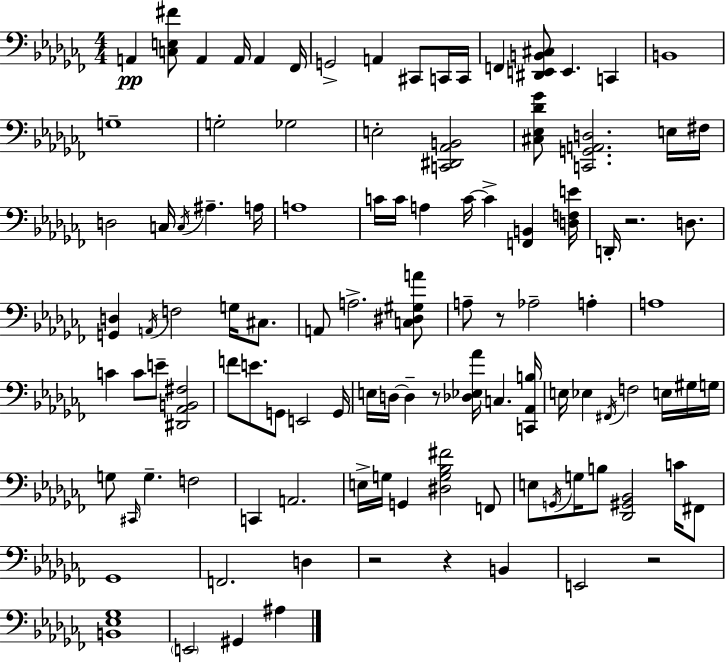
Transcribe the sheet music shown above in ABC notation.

X:1
T:
M:4/4
L:1/8
K:Abm clef=bass
!pp!=A,,2 [=C,=E,^F] =A,,2 =A,,/2 =A,,2 _F,,/2 | !accent!=G,,4 =A,,2 ^C,, =C,,/2 =C,,/2 | =F,,2 [^D,,=E,,=B,,^C,] =E,,3 =C,,2 | =B,,8 |
!tenuto!=G,8 | .=G,4 _G,4 | .=E,4 [=C,,^D,,A,,=B,,]4 | [^C,E,DG] [=C,,=G,,=A,,=D,]6 =E,/2 ^F,/2 |
=D,4 =C,/2 {/=C,/2} !tenuto!^A,3 =A,/2 | =A,8 | =C/2 =C/2 =A,2 =C/2- !accent!=C2 [=F,,=B,,]2 [=D,=F,=E]/2 | .=D,,/2 z6 =D,3/2 |
[=G,,=D,]2 {/=A,,/2} =F,4 =G,/2 ^C,3/2 | =A,, !accent!=A,6 [=C,^D,^G,=A] | !tenuto!=A, z !tenuto!_A,4 .=A,2 | =A,8 |
=C2 =C !tenuto!=E [^D,,A,,=B,,^F,]4 | =F =E3/2 =G,, =E,,4 =G,,/2 | =E,/2 =D,/2- !tenuto!=D,2 z [_D,_E,A]/2 =C,3 [=C,,A,,=B,]/2 | =E,/2 _E,2 {/^F,,/2} =F,4 =E,/2 ^G,/2 =G,/2 |
=G, {^C,,/2} !tenuto!=G,3 =F,4 | =C,,2 =A,,6 | !accent!=E,/2 =G,/2 =G,,2 [^D,=G,B,^F]4 =F,, | =E, {/=G,,/2} =G,/2 =B, [D,,^G,,_B,,]4 =C/2 ^F,, |
G,,8 | =F,,6 =D,2 | z4 z2 =B,,2 | =E,,4 z4 |
[=B,,E,G,]8 | =E,,4 ^G,,2 ^A,2 |]